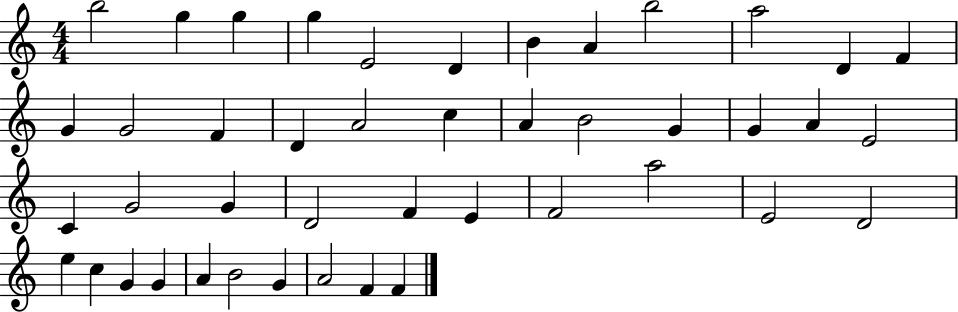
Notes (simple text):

B5/h G5/q G5/q G5/q E4/h D4/q B4/q A4/q B5/h A5/h D4/q F4/q G4/q G4/h F4/q D4/q A4/h C5/q A4/q B4/h G4/q G4/q A4/q E4/h C4/q G4/h G4/q D4/h F4/q E4/q F4/h A5/h E4/h D4/h E5/q C5/q G4/q G4/q A4/q B4/h G4/q A4/h F4/q F4/q